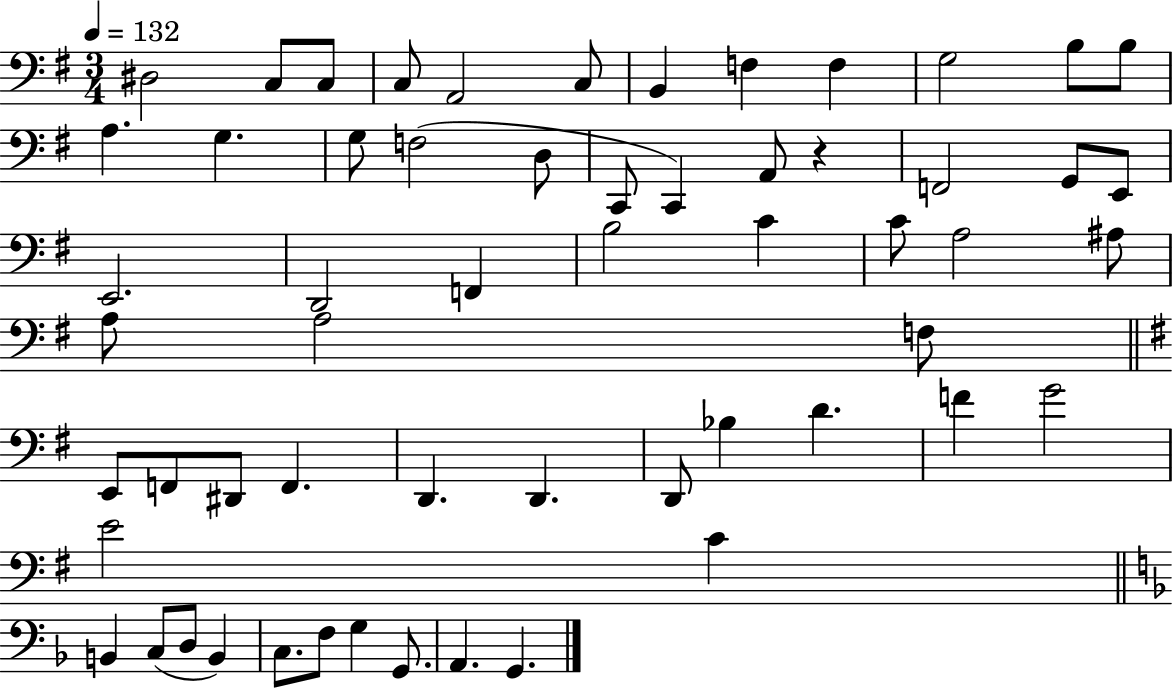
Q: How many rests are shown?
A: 1